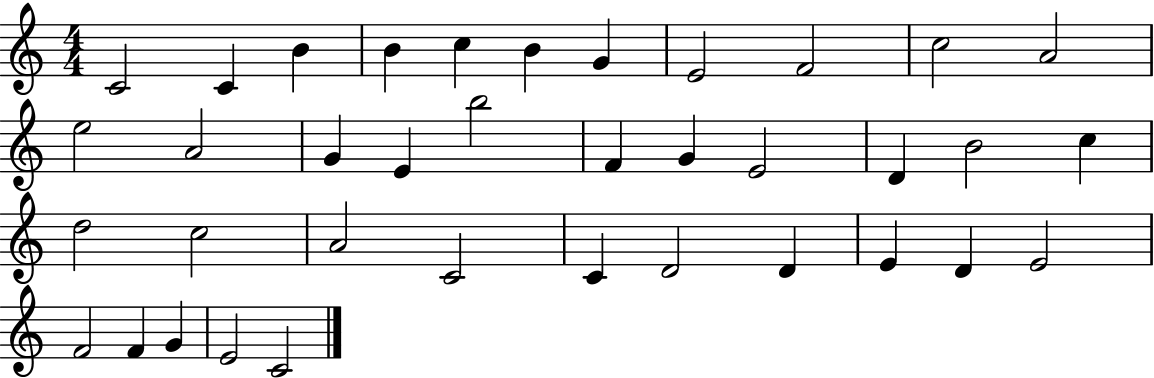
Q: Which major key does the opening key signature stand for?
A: C major